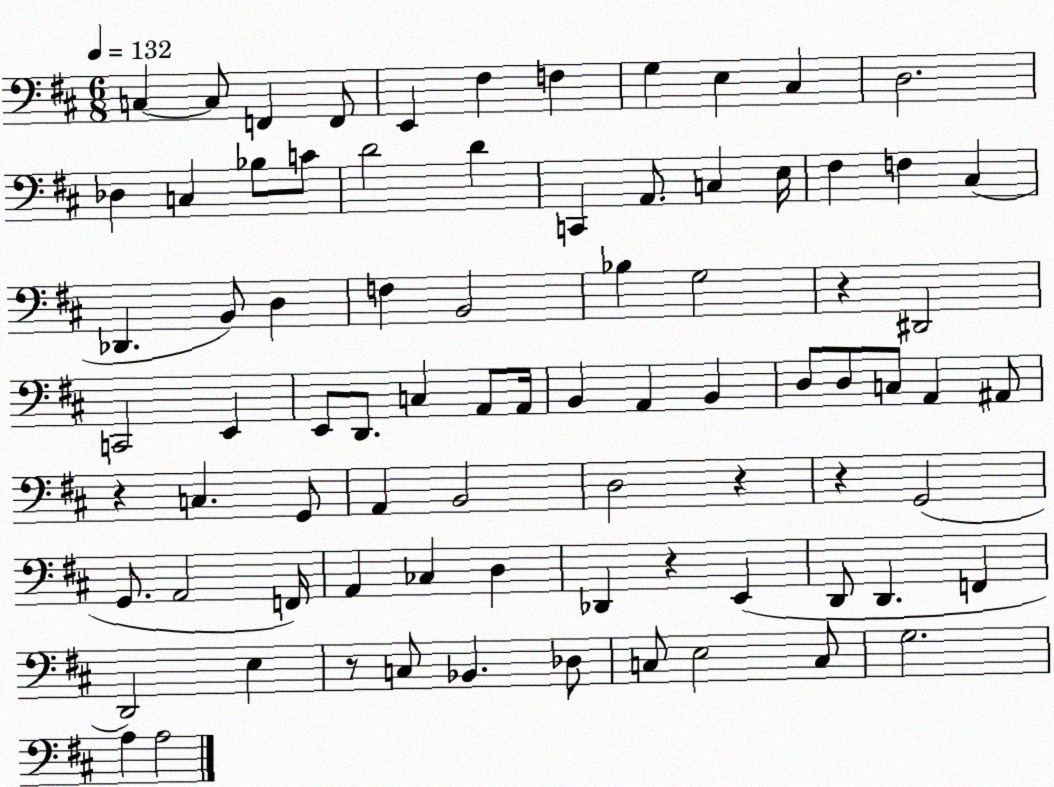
X:1
T:
M:6/8
L:1/8
Q:1/4=132
K:D clef=bass
=C,2- =C, =F,,2 =F,, | E,,2 F,2 =F,2 | G,2 E,2 C,2 | D,6 |
_D,2 =C,2 _B, =C | D4 D2 | =C,,2 A,,3/2 =C,2 E,/2 | F,2 =F,2 (C,2 |
_D,,3 B,,) =D,2 | =F,2 B,,4 | _B,2 G,4 | z2 ^D,,4 |
=C,,4 E,,2 | E,, D,,3/2 =C,2 A,, A,,/2 | B,,2 A,,2 B,,2 | D, D, =C, A,,2 ^A,, |
z2 =C,3 G,, | A,,2 B,,4 | D,4 z2 | z2 (G,,4 |
G,,3/2 A,,4 =F,,/2) | A,,2 _C,2 D,2 | _D,,2 z2 (E,,2 | D,, D,,3 =F,,2 |
D,,4) E,2 | z =C, _B,,3 _D, | =C, E,4 =C, | G,6 |
A,2 A,4 |]